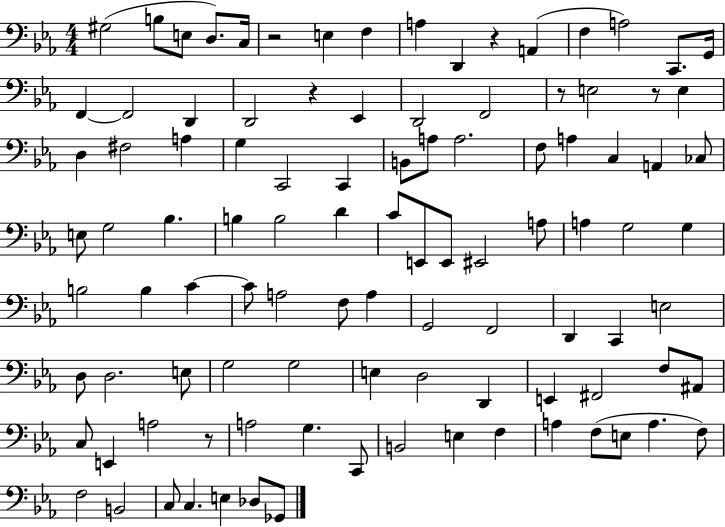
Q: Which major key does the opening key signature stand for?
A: Eb major